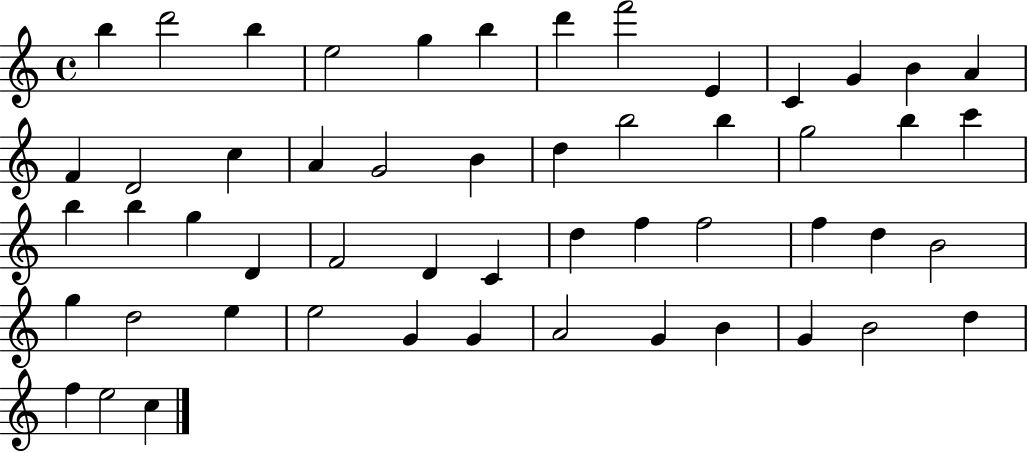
X:1
T:
M:C
L:1/8
K:C
b2 d'4 b2 | e4 g2 b2 | d'2 f'4 E2 | C2 G2 B2 A2 |
F2 D4 c2 | A2 G4 B2 | d2 b4 b2 | g4 b2 c'2 |
b2 b2 g2 D2 | F4 D2 C2 | d2 f2 f4 | f2 d2 B4 |
g2 d4 e2 | e4 G2 G2 | A4 G2 B2 | G2 B4 d2 |
f2 e4 c2 |]